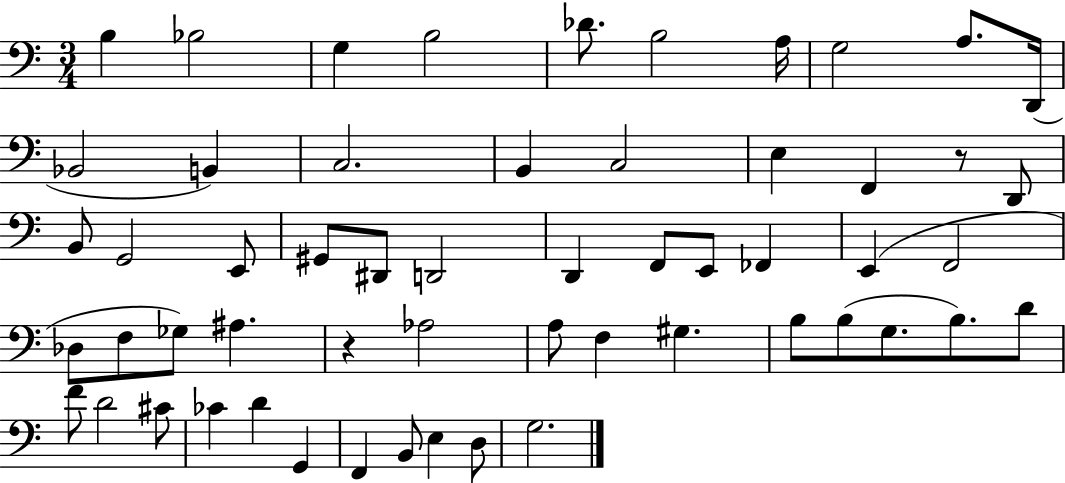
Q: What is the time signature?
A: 3/4